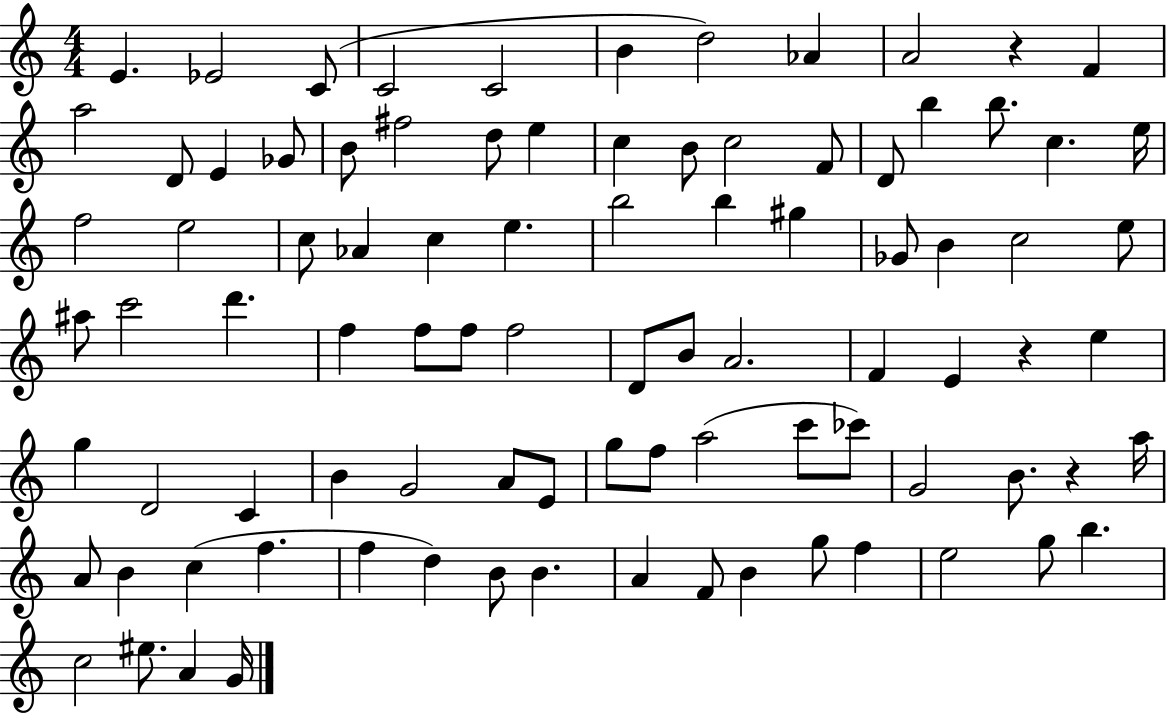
X:1
T:
M:4/4
L:1/8
K:C
E3 _E4 (C | C4 C4 | B2 d4) _A2 | A4 z2 F2 |
a4 D E2 _G | B ^f4 d e2 | c2 B c4 F | D b2 b3/2 c3 e/2 |
f4 e4 | c _A2 c2 e3 | b4 b2 ^g2 | _G B2 c4 e |
^a c'4 d'3 | f2 f f f4 | D B A6 | F2 E2 z2 e2 |
g2 D4 C2 | B2 G4 A E | g f (a4 c' _c') | G4 B3/2 z2 a/2 |
A B2 (c2 f3 | f2 d2) B B3 | A2 F B2 g f2 | e4 g b3 |
c4 ^e3/2 A2 G/2 |]